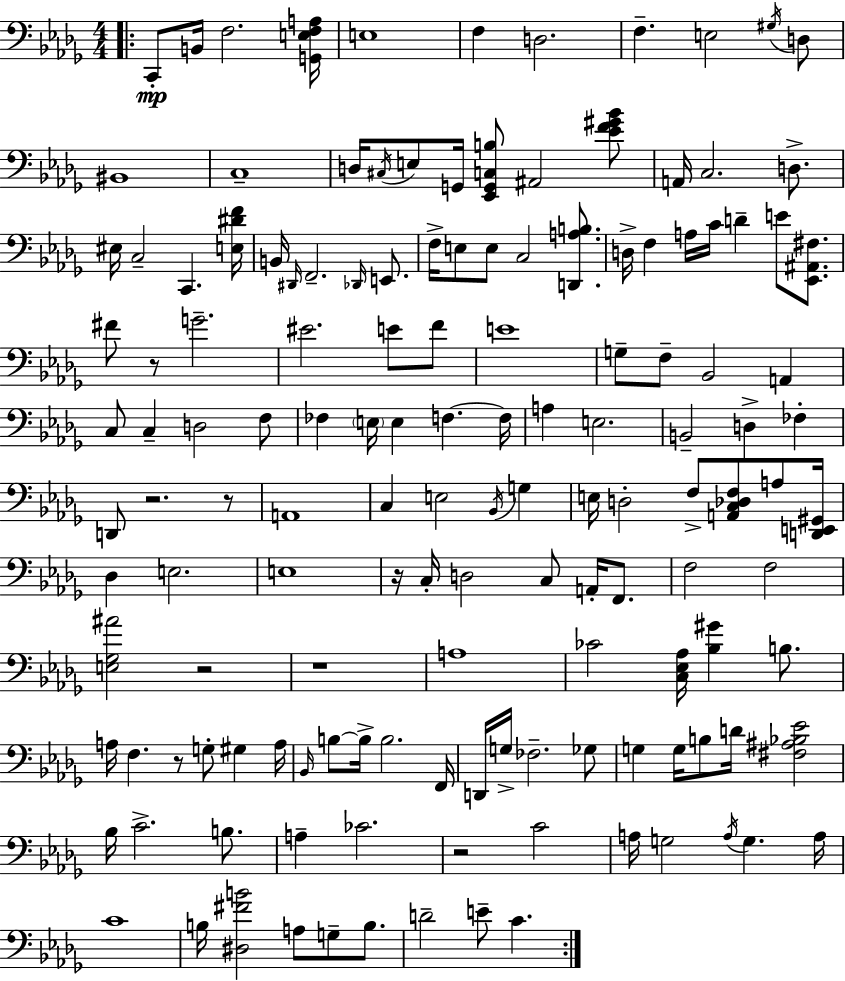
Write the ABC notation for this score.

X:1
T:
M:4/4
L:1/8
K:Bbm clef=bass
|: !mp!.C,, =B,,/2 F,6 [=G,,=E,F,=A,]/2 | =E,8 | F,2 =D,6 | !tenuto!F,3 =E,4 {/^G,/2} =D, |
^B,,8 | !tenuto!C,8 | =D,/2 {/^C,/2} =E, =G,,/2 [_E,,=G,,=C,=B,] ^A,,4 [_EF^G_B] | =A,,/2 C,6 !accent!=D,3/2 |
^E,/2 !tenuto!C,4 C,,3 [=E,^DF]/2 | =B,,/2 {^D,,/2} !tenuto!F,,6 {_D,,/2} =E,,3/2 | !accent!F,/2 =E, =E, C,4 [=D,,=A,=B,]3/2 | !accent!=D,/2 F,2 =A,/2 C/2 !tenuto!=D2 =E [_E,,^A,,^F,]3/2 |
^F z !tenuto!=G6 | ^E6 =E F | =E8 | !tenuto!=G, !tenuto!F, B,,4 =A,,2 |
C, !tenuto!C,2 =D,4 F, | _F,2 =E,/2 =E,2 =F,3- =F,/2 | =A,2 =E,6 | !tenuto!=B,,4 !accent!=D,2 ._F,2 |
=D,, z6 z | =A,,8 | C,2 =E,4 {/B,,/2} =G,2 | =E,/2 .=D,4 !accent!F, [=A,,C,_D,F,] =A, [=D,,=E,,^G,,]/2 |
D,2 =E,6 | =E,8 | z/2 .C,/2 =D,4 C, .=A,,/2 F,,3/2 | F,4 F,4 |
[=E,G,^A]4 z4 | z8 | =A,8 | _C4 [=C,E,A,]/2 [B,^G]2 =B,3/2 |
=A,/2 F,3 z .=G, ^G,2 =A,/2 | {B,,/2} =B,- !accent!=B,/2 =B,6 F,,/2 | =D,,/2 !accent!=G,/2 !tenuto!_F,6 _G, | =G,2 =G,/2 =B, =D/2 [^F,^A,_B,E]4 |
B,/2 !accent!C6 =B,3/2 | !tenuto!=A,2 _C6 | z4 C4 | =A,/2 =G,4 {/=A,/2} =G,3 =A,/2 |
C8 | =B,/2 [^D,^F=B]4 =A, !tenuto!=G, =B,3/2 | !tenuto!=D4 !tenuto!=E C3 :|